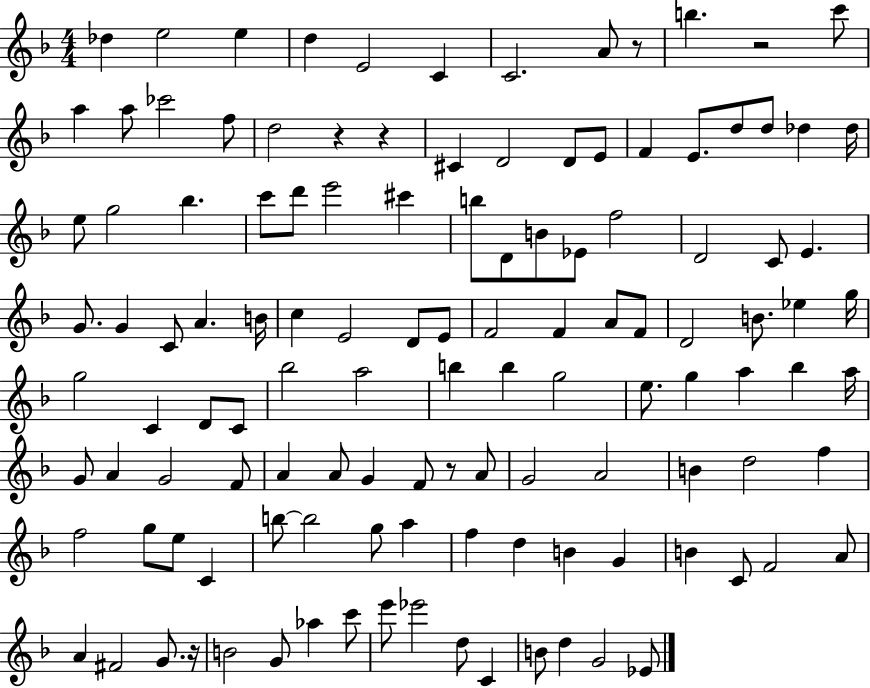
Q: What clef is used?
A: treble